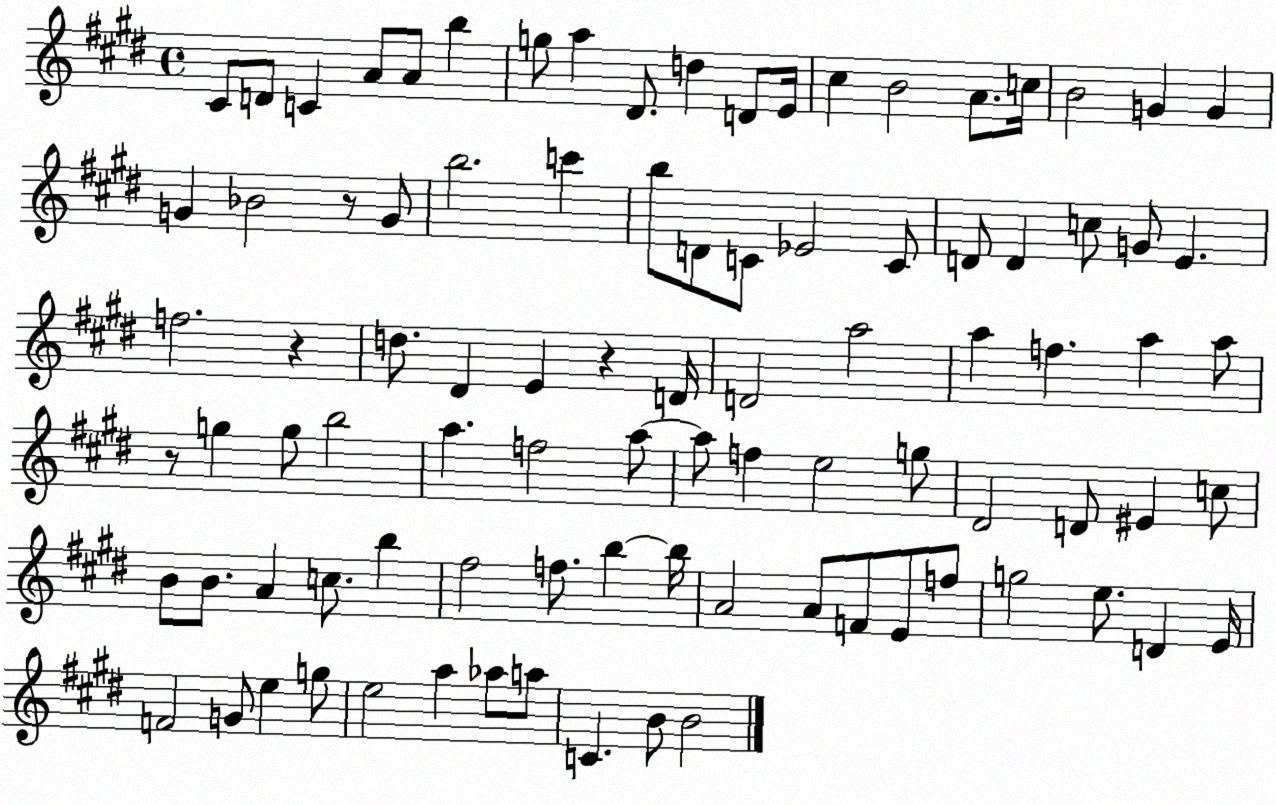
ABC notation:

X:1
T:
M:C
L:1/8
K:E
C =D =C2 A A b2 | =g a2 D3/2 =d2 =D E/2 | c2 B4 A3/2 =c/2 | B4 =G2 =G2 |
=G2 _B4 z =G | b6 =c'2 | b =D =C _E4 =C | =D =D2 =c =G E3 |
=f6 z2 | =d3/2 ^D2 E2 z2 =D/2 | =D4 a4 | a2 =f3 a2 a |
z =g2 =g b4 | a3 =f4 a- | a =f2 e4 =g | D4 =D ^E2 =c |
B B3/2 A2 =c3/2 b2 | f4 =f3/2 b2- b/2 | A4 A =F E =f | =g4 e3/2 =D2 E/2 |
=F4 =G e2 =g | e4 a2 _a =a | =C3 B B4 |]